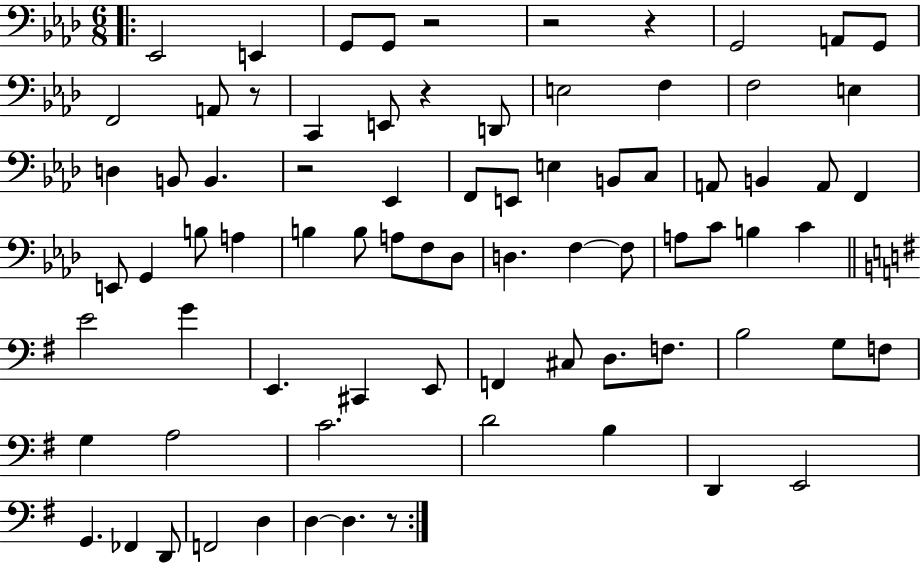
{
  \clef bass
  \numericTimeSignature
  \time 6/8
  \key aes \major
  \repeat volta 2 { \bar ".|:" ees,2 e,4 | g,8 g,8 r2 | r2 r4 | g,2 a,8 g,8 | \break f,2 a,8 r8 | c,4 e,8 r4 d,8 | e2 f4 | f2 e4 | \break d4 b,8 b,4. | r2 ees,4 | f,8 e,8 e4 b,8 c8 | a,8 b,4 a,8 f,4 | \break e,8 g,4 b8 a4 | b4 b8 a8 f8 des8 | d4. f4~ f8 | a8 c'8 b4 c'4 | \break \bar "||" \break \key g \major e'2 g'4 | e,4. cis,4 e,8 | f,4 cis8 d8. f8. | b2 g8 f8 | \break g4 a2 | c'2. | d'2 b4 | d,4 e,2 | \break g,4. fes,4 d,8 | f,2 d4 | d4~ d4. r8 | }
}